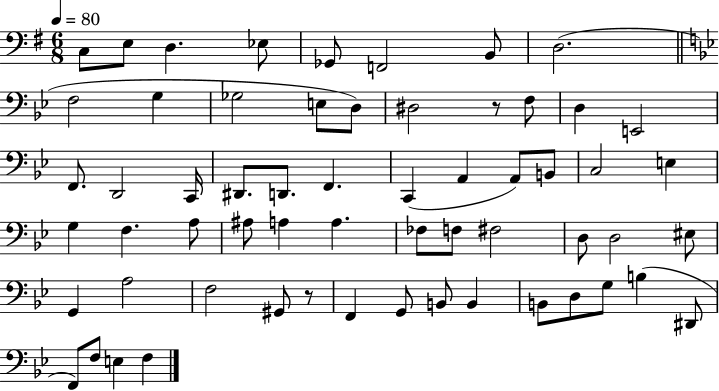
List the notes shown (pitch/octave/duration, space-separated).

C3/e E3/e D3/q. Eb3/e Gb2/e F2/h B2/e D3/h. F3/h G3/q Gb3/h E3/e D3/e D#3/h R/e F3/e D3/q E2/h F2/e. D2/h C2/s D#2/e. D2/e. F2/q. C2/q A2/q A2/e B2/e C3/h E3/q G3/q F3/q. A3/e A#3/e A3/q A3/q. Fb3/e F3/e F#3/h D3/e D3/h E#3/e G2/q A3/h F3/h G#2/e R/e F2/q G2/e B2/e B2/q B2/e D3/e G3/e B3/q D#2/e F2/e F3/e E3/q F3/q